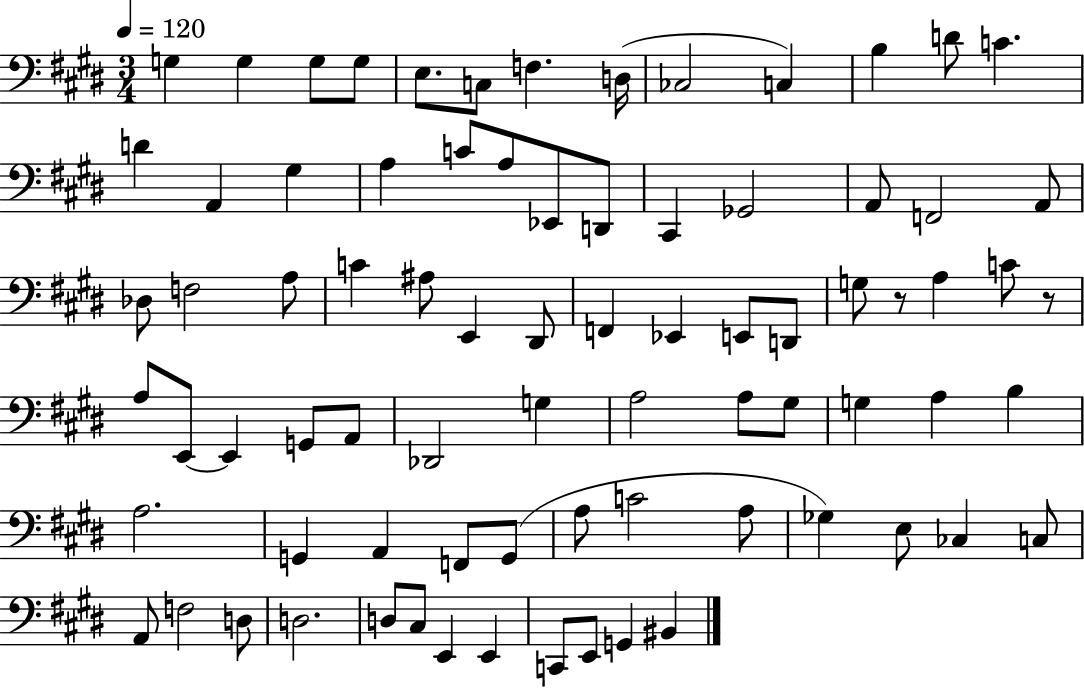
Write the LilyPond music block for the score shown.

{
  \clef bass
  \numericTimeSignature
  \time 3/4
  \key e \major
  \tempo 4 = 120
  g4 g4 g8 g8 | e8. c8 f4. d16( | ces2 c4) | b4 d'8 c'4. | \break d'4 a,4 gis4 | a4 c'8 a8 ees,8 d,8 | cis,4 ges,2 | a,8 f,2 a,8 | \break des8 f2 a8 | c'4 ais8 e,4 dis,8 | f,4 ees,4 e,8 d,8 | g8 r8 a4 c'8 r8 | \break a8 e,8~ e,4 g,8 a,8 | des,2 g4 | a2 a8 gis8 | g4 a4 b4 | \break a2. | g,4 a,4 f,8 g,8( | a8 c'2 a8 | ges4) e8 ces4 c8 | \break a,8 f2 d8 | d2. | d8 cis8 e,4 e,4 | c,8 e,8 g,4 bis,4 | \break \bar "|."
}